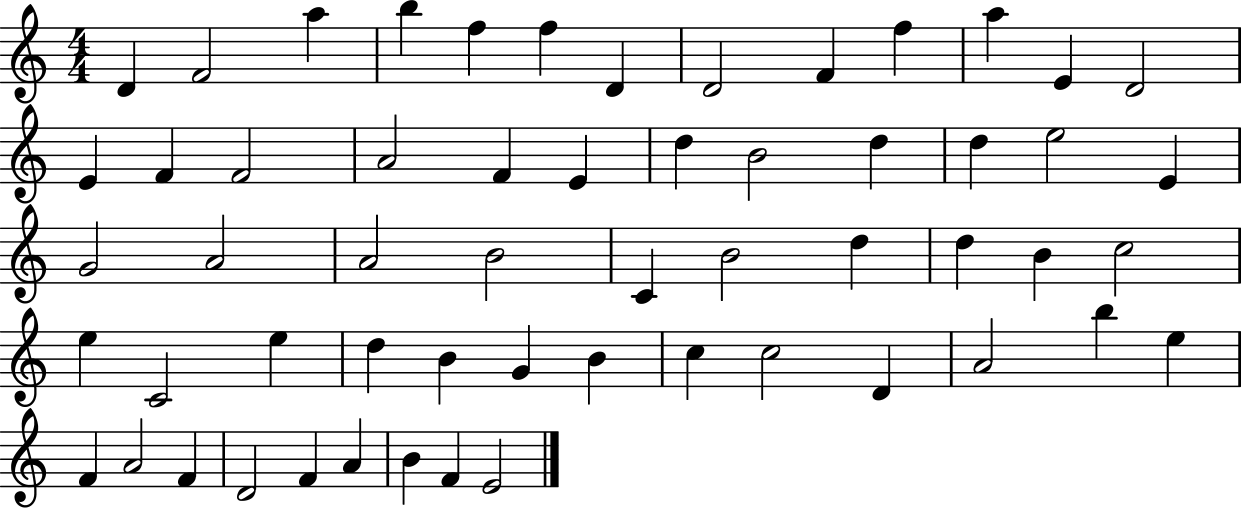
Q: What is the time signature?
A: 4/4